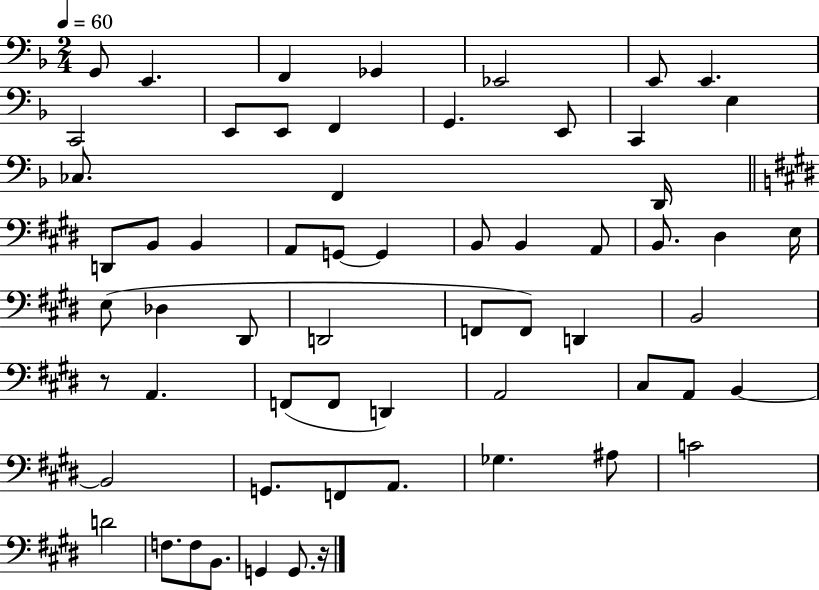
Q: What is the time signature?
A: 2/4